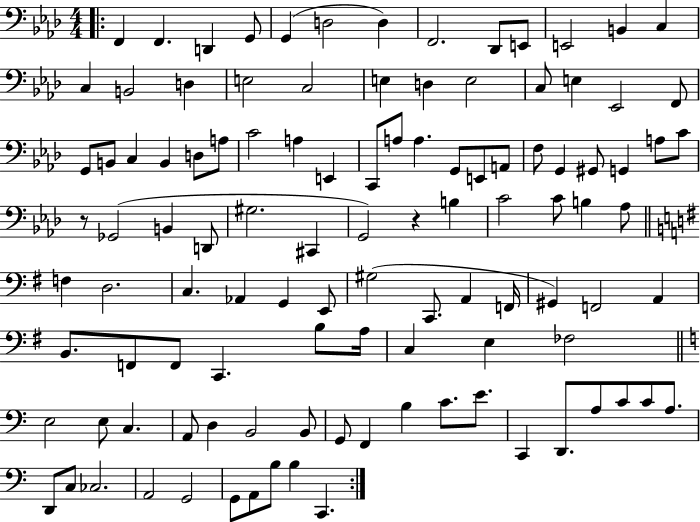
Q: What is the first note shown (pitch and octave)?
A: F2